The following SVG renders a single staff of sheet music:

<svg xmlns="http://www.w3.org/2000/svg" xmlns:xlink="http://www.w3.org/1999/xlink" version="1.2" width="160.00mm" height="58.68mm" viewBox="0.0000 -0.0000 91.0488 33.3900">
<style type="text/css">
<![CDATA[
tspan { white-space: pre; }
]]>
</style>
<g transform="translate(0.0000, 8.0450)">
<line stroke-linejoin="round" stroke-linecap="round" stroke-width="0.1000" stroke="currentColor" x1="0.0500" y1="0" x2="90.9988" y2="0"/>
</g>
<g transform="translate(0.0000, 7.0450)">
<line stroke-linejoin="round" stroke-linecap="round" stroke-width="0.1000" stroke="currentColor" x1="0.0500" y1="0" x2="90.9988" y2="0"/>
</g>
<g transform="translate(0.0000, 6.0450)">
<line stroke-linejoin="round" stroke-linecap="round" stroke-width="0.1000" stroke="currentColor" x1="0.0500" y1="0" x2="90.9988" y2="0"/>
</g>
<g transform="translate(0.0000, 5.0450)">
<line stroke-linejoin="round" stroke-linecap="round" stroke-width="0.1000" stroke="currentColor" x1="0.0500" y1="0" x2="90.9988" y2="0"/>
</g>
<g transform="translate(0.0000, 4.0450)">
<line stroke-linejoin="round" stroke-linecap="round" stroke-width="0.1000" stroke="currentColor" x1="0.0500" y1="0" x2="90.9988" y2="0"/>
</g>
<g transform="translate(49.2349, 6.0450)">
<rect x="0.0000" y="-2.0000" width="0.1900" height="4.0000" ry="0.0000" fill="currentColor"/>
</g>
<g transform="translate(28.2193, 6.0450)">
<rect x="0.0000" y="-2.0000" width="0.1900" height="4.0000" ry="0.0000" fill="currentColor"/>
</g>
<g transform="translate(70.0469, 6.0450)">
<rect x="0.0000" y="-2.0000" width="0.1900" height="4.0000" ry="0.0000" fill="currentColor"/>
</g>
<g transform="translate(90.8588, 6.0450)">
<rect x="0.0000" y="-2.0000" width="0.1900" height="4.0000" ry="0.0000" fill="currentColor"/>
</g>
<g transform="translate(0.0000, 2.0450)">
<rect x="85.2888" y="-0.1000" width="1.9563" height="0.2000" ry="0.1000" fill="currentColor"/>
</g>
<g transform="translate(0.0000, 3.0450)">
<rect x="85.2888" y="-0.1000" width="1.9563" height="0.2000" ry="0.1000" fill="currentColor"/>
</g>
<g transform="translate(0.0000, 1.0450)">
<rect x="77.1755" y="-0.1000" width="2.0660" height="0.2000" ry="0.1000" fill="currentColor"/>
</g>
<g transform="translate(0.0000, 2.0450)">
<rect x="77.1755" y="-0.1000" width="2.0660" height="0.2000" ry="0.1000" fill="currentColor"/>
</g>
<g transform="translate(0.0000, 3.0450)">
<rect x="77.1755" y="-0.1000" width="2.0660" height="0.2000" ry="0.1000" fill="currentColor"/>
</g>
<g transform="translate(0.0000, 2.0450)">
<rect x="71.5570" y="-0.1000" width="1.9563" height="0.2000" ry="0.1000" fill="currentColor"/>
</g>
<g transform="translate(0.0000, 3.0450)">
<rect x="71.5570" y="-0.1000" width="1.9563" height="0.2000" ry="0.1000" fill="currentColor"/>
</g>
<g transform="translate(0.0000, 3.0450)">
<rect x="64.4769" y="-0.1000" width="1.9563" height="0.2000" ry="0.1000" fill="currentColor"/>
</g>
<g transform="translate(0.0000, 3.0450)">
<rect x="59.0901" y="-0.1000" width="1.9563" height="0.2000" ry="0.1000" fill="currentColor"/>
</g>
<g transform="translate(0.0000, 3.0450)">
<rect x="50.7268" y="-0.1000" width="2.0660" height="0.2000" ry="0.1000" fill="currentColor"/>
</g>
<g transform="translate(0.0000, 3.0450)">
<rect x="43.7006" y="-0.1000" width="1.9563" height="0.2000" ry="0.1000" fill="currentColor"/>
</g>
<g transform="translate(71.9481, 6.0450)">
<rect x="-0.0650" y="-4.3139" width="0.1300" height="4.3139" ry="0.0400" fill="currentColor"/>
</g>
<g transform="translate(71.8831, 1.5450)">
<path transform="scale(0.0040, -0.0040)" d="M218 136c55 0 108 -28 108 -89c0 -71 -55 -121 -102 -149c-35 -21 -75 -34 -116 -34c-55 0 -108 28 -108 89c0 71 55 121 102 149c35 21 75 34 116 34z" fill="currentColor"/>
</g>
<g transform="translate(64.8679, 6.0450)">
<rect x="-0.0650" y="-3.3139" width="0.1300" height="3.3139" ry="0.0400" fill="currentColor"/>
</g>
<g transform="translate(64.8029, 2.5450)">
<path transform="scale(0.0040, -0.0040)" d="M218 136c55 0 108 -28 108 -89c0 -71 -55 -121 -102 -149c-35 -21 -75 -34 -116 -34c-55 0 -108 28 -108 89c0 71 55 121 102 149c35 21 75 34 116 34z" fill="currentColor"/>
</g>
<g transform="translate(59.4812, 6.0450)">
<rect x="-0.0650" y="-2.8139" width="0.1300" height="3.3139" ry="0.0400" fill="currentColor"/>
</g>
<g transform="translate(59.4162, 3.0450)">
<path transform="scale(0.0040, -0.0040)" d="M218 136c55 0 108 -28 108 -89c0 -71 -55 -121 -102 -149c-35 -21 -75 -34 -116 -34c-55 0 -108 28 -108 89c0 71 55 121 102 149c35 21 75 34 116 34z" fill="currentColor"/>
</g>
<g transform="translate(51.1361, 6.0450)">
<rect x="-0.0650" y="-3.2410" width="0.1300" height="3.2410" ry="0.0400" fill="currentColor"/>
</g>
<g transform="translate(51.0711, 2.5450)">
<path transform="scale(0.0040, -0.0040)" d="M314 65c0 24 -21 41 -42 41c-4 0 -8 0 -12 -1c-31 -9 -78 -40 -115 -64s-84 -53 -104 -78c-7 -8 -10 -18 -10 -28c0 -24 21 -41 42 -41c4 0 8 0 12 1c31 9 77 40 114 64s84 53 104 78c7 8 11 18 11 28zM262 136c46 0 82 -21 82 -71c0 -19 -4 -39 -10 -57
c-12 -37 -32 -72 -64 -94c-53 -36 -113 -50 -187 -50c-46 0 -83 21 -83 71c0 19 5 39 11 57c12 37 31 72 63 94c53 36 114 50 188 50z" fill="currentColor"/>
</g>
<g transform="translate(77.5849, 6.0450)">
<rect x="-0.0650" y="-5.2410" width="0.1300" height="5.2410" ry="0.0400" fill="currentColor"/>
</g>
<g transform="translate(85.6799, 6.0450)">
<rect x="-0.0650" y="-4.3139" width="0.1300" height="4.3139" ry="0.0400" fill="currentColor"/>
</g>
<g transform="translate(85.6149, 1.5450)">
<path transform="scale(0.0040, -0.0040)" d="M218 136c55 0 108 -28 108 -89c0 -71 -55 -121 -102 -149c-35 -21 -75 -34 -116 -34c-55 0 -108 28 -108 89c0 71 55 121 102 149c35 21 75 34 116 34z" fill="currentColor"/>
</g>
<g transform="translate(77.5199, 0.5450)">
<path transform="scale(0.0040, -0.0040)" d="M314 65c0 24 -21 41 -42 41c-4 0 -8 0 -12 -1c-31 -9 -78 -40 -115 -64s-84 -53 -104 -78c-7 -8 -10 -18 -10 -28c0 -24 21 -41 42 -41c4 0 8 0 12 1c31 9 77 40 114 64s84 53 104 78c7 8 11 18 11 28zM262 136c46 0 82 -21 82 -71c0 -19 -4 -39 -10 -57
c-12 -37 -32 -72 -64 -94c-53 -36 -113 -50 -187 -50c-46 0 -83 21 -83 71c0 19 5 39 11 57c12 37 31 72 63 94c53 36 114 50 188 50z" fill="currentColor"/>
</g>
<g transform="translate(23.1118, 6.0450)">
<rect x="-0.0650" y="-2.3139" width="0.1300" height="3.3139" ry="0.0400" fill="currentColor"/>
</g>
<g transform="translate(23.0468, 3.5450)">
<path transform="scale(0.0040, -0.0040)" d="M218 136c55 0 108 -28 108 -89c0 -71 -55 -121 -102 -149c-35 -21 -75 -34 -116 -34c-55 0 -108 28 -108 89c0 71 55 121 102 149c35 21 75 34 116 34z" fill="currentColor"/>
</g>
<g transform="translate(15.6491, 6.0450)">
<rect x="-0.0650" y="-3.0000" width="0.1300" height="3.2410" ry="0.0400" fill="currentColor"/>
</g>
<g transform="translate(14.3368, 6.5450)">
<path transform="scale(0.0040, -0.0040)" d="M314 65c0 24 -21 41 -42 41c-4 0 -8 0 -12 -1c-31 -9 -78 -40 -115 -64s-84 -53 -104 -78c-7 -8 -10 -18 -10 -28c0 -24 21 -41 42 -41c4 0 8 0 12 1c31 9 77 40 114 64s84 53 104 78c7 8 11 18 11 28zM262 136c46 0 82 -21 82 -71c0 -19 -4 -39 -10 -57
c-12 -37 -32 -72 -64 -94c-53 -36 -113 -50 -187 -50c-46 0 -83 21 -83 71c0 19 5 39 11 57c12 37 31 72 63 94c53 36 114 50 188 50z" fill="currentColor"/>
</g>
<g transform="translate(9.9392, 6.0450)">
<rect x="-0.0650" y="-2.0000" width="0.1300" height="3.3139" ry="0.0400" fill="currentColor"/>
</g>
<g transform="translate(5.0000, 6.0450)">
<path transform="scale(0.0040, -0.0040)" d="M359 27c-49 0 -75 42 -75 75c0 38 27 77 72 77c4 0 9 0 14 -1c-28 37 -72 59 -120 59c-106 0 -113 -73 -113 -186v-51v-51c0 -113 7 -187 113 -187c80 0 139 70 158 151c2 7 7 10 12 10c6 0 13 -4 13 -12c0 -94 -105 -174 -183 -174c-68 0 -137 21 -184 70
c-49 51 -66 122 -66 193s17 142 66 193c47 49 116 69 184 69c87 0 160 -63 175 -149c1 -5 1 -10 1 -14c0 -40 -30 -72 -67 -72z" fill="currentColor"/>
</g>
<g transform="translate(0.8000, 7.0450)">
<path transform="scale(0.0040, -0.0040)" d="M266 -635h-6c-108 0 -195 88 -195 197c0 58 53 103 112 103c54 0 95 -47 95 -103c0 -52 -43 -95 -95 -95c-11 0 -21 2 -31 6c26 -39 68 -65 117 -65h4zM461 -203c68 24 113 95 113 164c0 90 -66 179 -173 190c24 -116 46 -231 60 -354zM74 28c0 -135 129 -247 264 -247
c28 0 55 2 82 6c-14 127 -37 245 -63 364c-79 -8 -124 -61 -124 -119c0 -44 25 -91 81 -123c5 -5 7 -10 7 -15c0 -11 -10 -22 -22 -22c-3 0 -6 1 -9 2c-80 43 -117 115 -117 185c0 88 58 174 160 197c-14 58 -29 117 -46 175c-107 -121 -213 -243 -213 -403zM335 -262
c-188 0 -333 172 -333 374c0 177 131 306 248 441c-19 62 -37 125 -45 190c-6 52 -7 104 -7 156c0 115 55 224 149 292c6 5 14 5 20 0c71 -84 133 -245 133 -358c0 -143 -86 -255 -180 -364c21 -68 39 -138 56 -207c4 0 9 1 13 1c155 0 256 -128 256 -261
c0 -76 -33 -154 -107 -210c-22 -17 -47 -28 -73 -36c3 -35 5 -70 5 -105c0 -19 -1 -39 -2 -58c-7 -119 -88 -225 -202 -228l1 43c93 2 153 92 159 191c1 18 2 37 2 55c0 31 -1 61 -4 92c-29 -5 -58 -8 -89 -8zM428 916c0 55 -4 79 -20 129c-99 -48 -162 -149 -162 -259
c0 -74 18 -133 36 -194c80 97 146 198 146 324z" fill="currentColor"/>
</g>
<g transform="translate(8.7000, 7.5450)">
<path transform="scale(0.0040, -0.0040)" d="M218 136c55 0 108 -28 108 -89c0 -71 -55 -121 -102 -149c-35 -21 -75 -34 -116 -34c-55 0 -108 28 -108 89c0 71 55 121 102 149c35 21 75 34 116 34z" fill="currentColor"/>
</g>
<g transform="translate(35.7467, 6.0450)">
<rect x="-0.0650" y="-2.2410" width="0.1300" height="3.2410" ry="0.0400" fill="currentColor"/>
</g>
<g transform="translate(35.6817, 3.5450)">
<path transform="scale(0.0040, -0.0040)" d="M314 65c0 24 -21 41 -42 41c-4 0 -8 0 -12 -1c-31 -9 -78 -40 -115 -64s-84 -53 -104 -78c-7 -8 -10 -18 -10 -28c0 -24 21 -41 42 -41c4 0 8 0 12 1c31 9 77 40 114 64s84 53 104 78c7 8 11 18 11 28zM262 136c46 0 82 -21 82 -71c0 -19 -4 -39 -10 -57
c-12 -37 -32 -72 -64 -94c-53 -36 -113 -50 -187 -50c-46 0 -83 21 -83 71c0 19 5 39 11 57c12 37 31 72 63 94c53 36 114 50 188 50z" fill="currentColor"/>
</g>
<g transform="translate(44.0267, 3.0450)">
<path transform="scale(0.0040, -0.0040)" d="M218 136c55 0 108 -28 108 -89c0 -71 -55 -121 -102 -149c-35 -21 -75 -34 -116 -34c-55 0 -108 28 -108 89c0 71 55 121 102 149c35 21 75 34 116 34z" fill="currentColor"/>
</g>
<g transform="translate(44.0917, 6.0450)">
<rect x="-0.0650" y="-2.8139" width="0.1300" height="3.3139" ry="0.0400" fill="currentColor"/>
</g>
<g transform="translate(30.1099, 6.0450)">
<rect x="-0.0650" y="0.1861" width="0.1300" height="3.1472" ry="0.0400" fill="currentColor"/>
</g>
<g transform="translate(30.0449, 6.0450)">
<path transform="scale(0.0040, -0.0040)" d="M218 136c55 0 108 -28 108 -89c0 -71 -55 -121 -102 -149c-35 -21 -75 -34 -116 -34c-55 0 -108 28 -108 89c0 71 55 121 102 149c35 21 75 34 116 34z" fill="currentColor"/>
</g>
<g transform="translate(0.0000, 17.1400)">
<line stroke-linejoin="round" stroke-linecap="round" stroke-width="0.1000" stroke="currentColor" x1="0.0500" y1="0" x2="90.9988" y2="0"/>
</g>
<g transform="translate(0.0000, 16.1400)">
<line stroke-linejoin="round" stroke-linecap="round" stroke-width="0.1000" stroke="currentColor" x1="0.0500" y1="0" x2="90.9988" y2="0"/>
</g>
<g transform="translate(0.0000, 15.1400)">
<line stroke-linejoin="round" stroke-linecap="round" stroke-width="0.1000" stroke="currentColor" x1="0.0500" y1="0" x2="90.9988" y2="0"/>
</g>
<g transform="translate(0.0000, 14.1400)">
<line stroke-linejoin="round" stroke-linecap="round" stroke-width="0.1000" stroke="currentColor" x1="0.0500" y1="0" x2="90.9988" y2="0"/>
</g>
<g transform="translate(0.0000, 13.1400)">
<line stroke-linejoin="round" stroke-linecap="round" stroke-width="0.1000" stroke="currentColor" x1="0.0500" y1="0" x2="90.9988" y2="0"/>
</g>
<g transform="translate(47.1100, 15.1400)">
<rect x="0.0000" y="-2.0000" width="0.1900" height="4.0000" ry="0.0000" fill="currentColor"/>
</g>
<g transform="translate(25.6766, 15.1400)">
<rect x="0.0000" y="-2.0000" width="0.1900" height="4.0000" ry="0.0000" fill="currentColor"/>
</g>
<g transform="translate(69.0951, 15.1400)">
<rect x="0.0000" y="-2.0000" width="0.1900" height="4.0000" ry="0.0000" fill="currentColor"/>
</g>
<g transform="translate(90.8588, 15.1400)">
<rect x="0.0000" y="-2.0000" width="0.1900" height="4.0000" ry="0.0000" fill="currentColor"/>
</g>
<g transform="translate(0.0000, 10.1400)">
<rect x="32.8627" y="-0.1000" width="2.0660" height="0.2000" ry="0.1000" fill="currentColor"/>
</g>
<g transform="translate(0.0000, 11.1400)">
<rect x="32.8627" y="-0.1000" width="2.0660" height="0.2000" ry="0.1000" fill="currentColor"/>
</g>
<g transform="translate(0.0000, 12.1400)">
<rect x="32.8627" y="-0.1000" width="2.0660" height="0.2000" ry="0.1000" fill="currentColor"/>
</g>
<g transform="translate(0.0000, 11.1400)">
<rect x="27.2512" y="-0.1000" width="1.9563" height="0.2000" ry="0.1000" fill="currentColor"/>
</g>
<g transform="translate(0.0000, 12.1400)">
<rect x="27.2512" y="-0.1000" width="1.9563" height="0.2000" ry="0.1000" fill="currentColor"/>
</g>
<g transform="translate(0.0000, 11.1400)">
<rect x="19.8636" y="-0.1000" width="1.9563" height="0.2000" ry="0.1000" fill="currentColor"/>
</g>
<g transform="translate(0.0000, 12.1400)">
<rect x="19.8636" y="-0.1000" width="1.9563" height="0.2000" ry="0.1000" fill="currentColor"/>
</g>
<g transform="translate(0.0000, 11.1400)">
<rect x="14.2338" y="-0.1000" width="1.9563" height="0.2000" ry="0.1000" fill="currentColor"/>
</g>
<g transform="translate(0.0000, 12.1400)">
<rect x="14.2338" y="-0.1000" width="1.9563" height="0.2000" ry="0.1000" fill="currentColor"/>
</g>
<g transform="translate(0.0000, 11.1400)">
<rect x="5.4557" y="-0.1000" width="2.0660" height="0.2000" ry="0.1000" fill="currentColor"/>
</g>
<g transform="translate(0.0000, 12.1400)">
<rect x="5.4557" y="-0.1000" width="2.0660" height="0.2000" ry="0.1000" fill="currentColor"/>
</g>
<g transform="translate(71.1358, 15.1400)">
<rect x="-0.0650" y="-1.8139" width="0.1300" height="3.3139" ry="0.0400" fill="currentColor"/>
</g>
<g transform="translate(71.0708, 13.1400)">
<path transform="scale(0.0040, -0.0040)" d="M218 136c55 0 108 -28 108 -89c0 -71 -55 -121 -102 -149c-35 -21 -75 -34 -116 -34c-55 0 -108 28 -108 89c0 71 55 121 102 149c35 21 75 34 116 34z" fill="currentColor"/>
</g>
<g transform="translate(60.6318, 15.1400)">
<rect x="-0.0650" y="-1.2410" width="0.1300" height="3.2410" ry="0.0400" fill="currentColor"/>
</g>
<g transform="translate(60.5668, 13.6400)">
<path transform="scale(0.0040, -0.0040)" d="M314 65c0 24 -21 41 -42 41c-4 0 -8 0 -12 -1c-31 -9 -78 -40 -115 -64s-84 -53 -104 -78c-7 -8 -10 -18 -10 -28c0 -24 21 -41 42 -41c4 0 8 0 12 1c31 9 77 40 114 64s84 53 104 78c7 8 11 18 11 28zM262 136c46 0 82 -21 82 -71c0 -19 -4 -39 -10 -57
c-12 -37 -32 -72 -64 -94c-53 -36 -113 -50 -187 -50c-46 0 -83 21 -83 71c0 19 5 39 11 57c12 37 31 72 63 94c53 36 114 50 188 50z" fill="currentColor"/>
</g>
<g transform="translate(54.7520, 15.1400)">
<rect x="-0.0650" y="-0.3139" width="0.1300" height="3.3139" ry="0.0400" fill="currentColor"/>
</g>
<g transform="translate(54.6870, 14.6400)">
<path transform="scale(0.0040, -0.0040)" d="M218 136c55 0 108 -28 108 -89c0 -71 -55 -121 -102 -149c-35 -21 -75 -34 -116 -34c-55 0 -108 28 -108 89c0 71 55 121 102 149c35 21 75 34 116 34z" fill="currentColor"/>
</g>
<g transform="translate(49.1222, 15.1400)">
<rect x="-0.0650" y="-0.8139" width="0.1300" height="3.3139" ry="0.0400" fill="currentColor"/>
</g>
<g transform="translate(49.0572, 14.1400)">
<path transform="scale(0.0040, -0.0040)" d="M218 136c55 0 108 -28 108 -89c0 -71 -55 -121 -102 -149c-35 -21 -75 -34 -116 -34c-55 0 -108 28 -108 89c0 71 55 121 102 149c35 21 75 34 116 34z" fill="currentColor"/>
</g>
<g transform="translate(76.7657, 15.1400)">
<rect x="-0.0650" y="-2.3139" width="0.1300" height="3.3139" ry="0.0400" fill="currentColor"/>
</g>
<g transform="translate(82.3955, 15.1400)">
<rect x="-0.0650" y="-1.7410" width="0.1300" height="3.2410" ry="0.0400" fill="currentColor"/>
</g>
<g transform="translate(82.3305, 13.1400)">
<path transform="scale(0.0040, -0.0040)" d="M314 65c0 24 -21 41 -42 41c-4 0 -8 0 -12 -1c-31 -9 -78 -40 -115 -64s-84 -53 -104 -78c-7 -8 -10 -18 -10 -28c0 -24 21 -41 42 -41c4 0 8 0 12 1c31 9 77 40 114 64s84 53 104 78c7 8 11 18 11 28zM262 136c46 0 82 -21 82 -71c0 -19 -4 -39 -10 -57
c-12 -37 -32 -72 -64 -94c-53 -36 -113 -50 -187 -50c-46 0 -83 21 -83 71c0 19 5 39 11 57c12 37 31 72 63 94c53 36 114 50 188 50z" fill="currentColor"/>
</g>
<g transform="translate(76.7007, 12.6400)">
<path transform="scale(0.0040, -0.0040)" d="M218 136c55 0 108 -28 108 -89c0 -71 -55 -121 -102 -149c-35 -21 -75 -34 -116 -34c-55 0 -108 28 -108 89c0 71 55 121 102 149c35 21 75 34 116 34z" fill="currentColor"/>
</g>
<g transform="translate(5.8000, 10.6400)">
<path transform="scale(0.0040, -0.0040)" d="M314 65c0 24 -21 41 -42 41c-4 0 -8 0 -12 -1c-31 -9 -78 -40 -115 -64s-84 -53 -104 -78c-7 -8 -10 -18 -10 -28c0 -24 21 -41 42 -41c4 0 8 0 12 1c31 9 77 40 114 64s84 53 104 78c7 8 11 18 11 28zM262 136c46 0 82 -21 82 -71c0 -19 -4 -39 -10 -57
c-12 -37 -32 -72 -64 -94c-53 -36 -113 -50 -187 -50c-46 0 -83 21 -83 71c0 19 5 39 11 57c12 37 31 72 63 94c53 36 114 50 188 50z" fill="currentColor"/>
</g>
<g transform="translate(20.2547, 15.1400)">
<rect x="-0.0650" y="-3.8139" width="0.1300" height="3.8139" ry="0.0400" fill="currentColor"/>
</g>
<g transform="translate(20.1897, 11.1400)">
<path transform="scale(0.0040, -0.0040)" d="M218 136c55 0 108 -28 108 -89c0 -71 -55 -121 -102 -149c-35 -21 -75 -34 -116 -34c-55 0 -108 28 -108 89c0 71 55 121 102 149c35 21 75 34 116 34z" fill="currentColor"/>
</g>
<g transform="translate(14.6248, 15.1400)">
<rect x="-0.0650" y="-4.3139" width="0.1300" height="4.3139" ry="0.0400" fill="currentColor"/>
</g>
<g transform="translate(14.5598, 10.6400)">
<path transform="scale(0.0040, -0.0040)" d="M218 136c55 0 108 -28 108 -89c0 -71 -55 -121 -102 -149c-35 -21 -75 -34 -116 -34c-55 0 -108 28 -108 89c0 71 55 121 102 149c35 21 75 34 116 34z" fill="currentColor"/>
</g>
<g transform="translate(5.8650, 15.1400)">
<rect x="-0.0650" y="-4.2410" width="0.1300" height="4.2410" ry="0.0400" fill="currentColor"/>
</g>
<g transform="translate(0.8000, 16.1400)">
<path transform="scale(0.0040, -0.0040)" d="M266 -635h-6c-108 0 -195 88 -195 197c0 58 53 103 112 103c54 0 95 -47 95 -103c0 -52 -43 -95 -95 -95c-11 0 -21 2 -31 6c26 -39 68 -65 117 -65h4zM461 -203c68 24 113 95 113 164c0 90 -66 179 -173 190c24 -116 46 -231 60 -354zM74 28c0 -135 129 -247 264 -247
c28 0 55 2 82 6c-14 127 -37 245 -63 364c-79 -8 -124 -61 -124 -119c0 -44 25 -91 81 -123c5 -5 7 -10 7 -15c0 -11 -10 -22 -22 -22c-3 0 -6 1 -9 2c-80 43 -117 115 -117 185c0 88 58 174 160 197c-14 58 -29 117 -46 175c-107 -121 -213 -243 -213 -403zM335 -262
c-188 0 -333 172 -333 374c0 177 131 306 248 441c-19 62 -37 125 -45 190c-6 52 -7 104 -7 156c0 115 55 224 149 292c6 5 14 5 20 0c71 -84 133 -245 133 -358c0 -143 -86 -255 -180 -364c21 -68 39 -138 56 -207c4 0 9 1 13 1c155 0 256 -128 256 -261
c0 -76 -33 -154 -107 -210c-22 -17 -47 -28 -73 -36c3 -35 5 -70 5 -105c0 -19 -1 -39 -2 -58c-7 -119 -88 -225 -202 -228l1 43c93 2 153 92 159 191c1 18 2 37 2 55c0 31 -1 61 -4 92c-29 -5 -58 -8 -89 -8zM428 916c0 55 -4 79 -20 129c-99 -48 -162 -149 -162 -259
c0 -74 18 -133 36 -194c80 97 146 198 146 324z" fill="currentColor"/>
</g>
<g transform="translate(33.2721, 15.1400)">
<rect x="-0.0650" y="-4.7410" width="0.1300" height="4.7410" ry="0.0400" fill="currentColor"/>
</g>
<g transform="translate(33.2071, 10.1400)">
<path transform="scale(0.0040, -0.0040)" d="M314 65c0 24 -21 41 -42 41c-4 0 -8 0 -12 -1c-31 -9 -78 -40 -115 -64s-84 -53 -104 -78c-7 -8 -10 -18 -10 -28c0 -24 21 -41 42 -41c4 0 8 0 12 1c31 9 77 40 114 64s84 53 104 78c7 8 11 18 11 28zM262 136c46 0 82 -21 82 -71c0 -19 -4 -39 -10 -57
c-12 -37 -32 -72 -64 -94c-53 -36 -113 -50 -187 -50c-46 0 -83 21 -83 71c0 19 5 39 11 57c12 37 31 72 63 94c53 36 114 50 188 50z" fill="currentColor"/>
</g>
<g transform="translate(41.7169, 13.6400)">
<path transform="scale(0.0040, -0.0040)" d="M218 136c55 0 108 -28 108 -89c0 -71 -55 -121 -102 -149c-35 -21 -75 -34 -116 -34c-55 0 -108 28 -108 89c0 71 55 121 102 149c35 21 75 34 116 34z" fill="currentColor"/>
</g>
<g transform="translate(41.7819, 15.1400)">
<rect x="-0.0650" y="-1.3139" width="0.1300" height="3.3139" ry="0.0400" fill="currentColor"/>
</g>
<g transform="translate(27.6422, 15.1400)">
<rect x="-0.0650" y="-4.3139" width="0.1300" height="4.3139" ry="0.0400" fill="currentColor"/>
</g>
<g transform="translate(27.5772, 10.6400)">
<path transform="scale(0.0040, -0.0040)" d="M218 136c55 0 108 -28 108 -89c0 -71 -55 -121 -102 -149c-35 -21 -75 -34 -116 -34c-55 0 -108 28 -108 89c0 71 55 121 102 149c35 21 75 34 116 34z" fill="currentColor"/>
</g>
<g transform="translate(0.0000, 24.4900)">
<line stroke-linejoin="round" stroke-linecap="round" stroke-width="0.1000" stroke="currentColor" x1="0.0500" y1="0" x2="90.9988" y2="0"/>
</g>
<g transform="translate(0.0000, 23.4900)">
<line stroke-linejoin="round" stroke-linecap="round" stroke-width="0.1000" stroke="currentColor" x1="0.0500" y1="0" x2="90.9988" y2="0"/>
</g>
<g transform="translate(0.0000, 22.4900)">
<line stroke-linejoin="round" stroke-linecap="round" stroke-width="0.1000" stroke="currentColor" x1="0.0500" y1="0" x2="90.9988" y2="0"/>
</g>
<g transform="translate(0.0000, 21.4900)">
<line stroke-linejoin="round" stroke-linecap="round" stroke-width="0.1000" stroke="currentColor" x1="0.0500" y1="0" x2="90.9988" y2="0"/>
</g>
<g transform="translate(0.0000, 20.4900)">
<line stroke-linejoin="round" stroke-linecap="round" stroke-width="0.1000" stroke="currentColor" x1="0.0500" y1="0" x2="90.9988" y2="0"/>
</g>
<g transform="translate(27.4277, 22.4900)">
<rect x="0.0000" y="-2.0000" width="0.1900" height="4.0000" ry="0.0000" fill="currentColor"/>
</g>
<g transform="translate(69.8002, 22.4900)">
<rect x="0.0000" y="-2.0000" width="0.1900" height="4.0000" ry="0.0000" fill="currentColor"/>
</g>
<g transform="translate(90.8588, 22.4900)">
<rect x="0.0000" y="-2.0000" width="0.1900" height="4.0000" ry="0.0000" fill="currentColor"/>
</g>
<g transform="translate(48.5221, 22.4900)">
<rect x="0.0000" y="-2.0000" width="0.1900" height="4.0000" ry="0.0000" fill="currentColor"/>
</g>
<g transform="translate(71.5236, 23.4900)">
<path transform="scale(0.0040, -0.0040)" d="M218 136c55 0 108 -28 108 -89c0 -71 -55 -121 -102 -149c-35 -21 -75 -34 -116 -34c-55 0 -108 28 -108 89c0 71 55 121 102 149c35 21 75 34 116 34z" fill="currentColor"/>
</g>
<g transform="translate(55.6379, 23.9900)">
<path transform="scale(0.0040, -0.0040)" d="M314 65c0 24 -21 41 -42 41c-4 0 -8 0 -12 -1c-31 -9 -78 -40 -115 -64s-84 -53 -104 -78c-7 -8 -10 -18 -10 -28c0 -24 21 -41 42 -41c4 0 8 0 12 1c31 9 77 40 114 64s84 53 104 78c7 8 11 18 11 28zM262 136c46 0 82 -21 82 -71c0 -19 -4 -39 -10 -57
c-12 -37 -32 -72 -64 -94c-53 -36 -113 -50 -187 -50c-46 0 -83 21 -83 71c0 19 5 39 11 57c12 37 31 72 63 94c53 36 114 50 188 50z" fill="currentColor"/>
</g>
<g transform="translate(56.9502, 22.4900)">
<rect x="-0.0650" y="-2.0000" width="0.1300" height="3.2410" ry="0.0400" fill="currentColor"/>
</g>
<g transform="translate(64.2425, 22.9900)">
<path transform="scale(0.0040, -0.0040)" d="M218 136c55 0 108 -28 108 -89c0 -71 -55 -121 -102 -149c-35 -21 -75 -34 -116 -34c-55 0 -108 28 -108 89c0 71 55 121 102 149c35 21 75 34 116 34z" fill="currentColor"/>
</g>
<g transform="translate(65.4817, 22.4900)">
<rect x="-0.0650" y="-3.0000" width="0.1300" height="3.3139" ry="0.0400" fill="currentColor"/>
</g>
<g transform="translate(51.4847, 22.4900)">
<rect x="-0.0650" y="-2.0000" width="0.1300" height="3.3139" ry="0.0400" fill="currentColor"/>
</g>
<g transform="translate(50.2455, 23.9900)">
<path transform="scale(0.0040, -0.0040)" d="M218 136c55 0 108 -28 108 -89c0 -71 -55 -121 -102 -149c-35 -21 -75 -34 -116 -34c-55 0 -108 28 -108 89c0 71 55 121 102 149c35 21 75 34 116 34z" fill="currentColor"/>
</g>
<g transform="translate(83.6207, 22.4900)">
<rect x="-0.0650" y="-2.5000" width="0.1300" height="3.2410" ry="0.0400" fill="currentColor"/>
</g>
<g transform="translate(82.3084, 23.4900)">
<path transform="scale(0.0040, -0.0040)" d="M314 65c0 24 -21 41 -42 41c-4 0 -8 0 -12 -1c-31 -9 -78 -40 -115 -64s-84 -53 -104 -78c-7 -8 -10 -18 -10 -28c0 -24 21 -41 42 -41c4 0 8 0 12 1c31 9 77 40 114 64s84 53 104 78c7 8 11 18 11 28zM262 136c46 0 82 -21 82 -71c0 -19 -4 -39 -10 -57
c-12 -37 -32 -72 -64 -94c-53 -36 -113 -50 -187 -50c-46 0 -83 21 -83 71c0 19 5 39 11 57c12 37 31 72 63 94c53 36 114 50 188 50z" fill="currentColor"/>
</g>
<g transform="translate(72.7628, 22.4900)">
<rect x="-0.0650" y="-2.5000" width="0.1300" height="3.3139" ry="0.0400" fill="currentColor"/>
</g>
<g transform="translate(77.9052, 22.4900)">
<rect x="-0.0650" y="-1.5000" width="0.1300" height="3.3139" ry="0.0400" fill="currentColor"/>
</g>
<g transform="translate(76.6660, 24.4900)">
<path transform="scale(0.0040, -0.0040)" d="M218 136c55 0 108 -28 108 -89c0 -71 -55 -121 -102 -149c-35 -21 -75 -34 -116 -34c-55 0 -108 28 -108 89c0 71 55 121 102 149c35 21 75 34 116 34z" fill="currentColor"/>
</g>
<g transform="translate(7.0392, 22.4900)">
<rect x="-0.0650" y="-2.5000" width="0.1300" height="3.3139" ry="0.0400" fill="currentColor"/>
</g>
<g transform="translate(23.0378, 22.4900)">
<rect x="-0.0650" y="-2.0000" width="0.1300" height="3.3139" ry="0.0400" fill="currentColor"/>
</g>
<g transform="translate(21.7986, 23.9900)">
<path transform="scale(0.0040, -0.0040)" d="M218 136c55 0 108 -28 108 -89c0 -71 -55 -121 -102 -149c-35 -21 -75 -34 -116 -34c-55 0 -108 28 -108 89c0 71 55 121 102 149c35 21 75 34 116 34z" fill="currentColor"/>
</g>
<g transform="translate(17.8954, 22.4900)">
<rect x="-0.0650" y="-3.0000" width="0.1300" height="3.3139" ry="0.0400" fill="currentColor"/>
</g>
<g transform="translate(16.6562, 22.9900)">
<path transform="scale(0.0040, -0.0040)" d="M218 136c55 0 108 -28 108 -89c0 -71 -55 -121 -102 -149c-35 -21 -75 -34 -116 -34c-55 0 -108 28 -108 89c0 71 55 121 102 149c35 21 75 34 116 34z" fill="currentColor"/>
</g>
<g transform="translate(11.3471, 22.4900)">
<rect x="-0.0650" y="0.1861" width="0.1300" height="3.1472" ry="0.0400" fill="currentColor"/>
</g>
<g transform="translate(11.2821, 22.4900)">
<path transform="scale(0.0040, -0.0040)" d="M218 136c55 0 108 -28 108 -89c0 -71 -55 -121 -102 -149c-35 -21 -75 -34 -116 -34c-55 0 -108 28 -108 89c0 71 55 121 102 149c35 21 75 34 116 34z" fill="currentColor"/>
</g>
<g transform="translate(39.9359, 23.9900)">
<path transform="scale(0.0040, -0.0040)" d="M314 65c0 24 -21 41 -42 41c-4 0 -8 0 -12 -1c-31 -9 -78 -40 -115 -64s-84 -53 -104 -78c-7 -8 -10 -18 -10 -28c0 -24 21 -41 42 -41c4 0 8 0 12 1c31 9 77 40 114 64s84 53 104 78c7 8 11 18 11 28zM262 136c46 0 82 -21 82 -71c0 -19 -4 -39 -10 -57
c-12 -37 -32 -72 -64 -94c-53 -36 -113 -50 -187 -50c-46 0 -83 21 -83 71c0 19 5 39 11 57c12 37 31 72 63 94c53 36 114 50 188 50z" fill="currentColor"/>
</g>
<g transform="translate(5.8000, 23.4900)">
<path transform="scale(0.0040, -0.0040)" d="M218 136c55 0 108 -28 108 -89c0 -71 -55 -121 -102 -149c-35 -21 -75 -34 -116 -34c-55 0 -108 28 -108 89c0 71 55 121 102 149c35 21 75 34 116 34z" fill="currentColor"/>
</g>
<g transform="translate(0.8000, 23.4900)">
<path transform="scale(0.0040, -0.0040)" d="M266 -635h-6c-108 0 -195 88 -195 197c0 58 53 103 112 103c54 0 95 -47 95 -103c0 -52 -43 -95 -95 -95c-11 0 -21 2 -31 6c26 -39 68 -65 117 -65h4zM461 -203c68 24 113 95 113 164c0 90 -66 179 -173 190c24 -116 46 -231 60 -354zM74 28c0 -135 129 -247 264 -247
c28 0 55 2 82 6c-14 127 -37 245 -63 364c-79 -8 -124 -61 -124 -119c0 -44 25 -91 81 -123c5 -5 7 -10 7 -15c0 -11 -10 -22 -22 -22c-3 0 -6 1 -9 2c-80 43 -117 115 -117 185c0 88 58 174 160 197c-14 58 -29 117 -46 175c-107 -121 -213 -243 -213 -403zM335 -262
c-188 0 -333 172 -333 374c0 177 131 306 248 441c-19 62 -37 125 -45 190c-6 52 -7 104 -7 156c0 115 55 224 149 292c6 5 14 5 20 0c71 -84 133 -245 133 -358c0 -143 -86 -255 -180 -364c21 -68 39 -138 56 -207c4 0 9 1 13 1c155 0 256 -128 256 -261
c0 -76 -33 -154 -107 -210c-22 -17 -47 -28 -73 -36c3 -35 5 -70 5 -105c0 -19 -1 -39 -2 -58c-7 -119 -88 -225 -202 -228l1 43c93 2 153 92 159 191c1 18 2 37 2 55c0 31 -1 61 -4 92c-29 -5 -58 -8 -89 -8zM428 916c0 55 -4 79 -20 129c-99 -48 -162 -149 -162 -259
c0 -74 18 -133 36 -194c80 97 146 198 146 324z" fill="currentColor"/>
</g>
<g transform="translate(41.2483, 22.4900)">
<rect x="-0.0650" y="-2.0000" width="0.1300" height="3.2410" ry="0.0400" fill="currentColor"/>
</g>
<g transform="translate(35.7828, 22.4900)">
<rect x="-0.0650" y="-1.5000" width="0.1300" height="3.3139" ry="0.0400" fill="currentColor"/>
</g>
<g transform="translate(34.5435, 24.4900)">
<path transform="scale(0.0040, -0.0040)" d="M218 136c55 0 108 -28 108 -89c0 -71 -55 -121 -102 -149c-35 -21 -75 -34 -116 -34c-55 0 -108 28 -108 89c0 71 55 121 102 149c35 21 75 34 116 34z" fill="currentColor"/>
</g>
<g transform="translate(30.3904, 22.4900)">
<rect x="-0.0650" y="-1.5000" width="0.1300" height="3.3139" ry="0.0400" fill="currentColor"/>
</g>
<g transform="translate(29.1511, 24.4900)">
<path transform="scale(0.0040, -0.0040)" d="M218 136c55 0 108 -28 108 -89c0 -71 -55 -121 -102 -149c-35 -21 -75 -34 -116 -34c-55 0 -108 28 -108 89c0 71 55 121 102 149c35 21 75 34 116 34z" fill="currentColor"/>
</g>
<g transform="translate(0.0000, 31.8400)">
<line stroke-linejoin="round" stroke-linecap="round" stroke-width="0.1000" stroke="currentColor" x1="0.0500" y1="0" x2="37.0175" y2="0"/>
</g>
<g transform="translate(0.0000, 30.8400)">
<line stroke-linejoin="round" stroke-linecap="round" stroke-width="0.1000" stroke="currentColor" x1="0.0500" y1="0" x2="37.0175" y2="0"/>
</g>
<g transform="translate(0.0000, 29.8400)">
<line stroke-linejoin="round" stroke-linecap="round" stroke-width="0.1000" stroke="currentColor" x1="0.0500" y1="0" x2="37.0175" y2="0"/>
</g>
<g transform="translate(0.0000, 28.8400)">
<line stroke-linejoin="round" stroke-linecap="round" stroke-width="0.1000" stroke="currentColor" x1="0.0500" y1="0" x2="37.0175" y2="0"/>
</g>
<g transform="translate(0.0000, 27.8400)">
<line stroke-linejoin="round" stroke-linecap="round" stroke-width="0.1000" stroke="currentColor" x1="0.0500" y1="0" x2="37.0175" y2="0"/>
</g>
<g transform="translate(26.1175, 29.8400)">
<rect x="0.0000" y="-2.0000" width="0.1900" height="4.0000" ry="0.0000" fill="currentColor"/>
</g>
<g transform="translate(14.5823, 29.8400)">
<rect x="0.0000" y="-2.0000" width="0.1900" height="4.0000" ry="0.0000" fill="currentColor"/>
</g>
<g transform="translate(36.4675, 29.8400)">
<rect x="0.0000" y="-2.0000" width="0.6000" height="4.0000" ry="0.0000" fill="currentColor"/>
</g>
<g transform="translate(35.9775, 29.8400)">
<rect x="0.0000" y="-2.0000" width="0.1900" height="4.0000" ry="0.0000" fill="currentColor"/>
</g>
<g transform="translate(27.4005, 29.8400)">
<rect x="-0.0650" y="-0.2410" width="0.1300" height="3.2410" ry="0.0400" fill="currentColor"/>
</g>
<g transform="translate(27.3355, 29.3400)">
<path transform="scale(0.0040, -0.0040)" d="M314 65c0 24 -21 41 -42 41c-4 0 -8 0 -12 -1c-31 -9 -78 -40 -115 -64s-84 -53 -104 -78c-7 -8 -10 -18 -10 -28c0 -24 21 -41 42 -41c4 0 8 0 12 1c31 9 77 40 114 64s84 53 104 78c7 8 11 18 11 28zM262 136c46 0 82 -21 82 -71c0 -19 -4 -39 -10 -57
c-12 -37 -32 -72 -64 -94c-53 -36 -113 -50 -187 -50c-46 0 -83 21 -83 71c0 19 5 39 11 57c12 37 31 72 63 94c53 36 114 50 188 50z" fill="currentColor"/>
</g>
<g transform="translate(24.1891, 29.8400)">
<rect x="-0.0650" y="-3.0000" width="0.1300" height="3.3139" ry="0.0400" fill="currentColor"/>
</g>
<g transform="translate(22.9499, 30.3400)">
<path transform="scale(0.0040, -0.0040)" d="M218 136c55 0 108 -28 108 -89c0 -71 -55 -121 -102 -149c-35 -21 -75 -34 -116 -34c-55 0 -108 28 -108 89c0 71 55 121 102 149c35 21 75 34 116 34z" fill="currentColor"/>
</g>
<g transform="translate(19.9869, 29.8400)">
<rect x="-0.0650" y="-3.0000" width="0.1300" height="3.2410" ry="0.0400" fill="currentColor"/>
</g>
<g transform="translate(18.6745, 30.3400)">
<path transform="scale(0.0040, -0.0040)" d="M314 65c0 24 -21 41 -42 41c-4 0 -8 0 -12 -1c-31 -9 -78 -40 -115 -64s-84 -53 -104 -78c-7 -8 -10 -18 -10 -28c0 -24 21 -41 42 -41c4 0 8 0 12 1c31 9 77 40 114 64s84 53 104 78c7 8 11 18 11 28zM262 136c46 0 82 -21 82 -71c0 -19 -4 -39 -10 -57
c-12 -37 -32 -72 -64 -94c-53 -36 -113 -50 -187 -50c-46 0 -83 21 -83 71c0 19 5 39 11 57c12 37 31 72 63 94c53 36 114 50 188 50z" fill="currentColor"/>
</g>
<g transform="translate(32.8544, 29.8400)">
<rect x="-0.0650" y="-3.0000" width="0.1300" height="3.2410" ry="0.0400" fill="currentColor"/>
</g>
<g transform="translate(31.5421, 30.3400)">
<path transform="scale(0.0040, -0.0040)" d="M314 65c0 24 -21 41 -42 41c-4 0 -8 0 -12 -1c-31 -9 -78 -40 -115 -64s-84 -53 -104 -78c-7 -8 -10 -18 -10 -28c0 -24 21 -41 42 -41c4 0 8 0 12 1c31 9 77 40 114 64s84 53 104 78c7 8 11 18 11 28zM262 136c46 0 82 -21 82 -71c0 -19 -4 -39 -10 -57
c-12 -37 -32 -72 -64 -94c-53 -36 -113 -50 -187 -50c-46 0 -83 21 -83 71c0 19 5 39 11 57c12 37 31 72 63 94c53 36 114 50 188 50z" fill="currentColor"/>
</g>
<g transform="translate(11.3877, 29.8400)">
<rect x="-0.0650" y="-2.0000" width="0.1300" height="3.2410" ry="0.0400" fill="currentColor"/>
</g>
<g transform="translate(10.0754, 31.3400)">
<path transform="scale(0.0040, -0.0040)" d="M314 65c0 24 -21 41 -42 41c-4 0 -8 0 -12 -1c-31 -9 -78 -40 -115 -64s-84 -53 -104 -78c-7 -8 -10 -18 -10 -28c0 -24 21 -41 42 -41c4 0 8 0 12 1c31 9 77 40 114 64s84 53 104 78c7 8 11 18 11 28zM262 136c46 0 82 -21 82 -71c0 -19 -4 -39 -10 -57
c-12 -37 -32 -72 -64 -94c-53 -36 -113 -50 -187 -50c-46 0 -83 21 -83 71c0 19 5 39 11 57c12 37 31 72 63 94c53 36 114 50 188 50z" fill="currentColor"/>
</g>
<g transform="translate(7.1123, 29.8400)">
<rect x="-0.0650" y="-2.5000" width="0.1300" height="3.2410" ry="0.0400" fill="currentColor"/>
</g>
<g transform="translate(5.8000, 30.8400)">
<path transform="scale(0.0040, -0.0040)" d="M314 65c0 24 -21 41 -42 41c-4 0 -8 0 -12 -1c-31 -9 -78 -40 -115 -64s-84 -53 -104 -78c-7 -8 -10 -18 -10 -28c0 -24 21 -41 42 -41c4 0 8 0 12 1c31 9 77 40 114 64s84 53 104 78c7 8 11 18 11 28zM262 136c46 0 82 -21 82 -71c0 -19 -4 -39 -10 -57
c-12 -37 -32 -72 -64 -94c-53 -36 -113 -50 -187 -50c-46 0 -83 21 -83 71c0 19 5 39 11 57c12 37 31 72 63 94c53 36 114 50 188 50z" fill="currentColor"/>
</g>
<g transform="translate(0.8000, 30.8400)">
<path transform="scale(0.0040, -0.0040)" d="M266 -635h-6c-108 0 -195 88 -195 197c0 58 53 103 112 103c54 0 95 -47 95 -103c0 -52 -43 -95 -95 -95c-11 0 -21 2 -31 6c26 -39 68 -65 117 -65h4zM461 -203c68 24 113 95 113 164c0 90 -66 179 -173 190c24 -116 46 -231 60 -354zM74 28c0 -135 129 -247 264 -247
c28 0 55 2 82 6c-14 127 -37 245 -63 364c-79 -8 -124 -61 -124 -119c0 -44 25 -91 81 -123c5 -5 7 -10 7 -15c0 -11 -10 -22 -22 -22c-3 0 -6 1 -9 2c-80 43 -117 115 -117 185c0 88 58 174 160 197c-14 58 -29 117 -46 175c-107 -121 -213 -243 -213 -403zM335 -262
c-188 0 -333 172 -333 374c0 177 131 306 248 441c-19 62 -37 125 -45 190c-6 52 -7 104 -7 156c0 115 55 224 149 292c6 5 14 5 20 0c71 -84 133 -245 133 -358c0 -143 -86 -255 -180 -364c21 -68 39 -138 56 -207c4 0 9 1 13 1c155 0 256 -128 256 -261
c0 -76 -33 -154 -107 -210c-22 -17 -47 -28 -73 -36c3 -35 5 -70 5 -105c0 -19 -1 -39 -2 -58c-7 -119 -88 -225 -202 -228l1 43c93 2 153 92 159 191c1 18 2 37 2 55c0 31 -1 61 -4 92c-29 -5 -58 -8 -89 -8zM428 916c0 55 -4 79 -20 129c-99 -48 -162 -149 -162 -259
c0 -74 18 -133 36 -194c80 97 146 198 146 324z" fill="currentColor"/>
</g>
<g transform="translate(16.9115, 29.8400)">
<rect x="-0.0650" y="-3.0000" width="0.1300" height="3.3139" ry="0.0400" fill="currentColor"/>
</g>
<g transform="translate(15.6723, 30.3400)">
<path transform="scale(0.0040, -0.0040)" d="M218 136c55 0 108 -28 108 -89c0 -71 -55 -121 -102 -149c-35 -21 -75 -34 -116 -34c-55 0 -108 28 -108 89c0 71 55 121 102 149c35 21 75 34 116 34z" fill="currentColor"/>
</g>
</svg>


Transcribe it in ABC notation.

X:1
T:
M:C
L:1/8
K:C
F2 A4 g2 | B2 g4 a2 | b4 a2 b2 | d'2 f'4 d'2 |
d'4 d'2 c'2 | d'2 e'4 e2 | d2 c2 e4 | f2 g2 f4 |
G2 B2 A2 F2 | E2 E2 F4 | F2 F4 A2 | G2 E2 G4 |
G4 F4 | A2 A4 A2 | c4 A4 |]